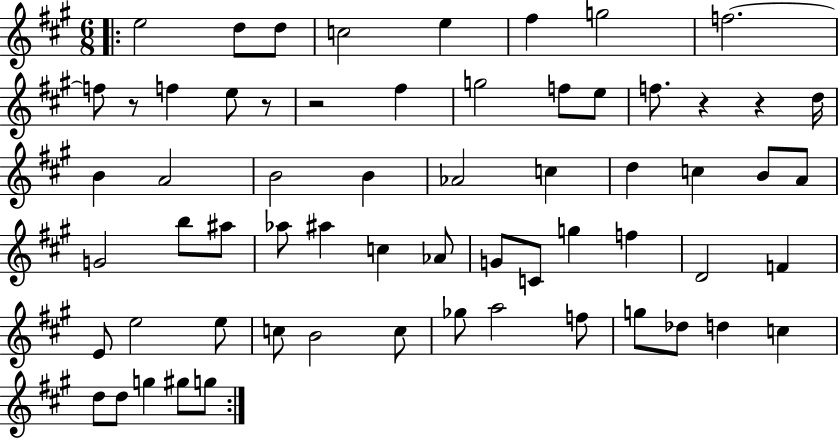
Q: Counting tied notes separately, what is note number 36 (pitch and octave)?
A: C4